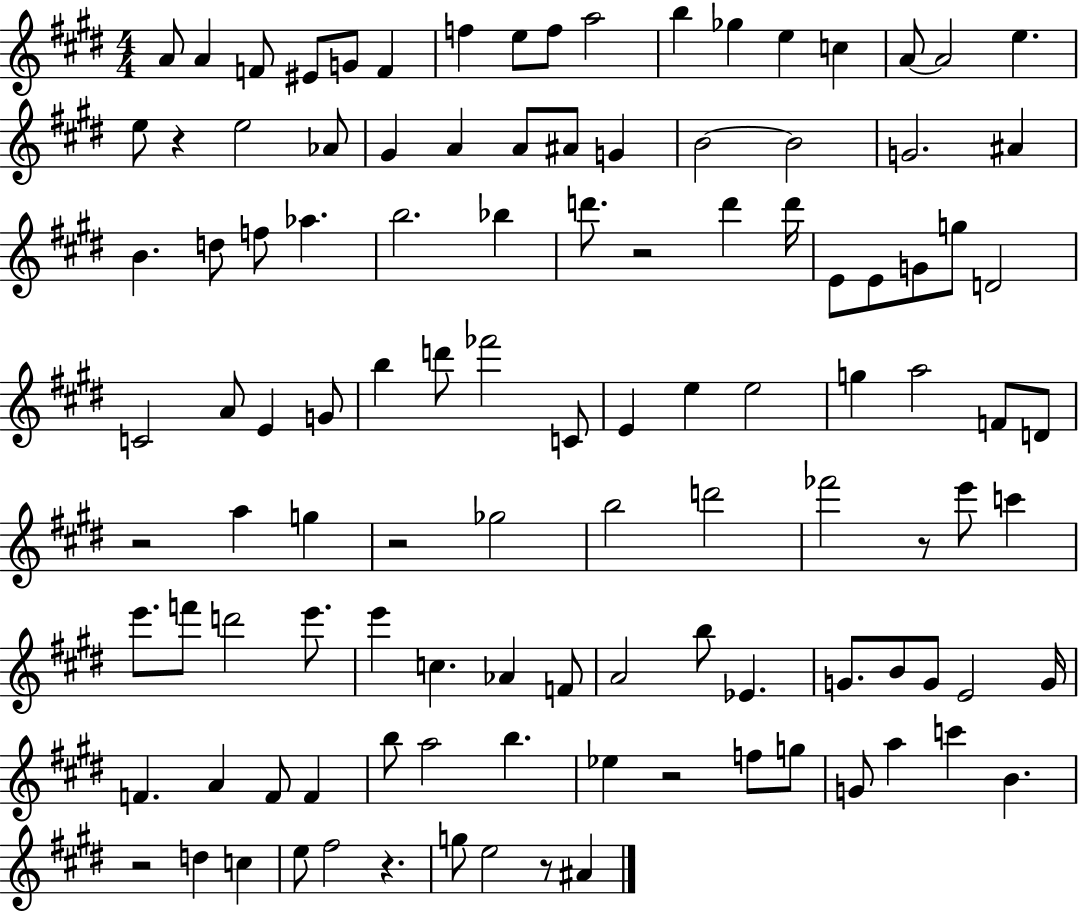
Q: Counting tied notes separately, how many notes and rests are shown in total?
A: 112